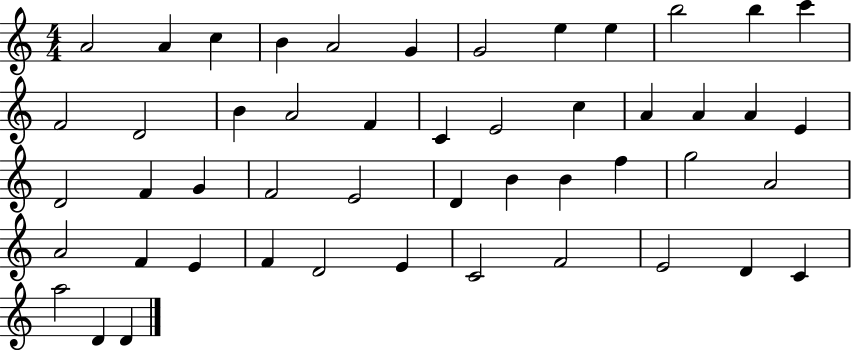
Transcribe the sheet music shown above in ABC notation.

X:1
T:
M:4/4
L:1/8
K:C
A4 A2 c2 | B2 A4 G2 | G4 e2 e2 | b4 b2 c'2 |
F4 D4 | B2 A4 F2 | C2 E4 c2 | A2 A2 A2 E2 |
D4 F2 G2 | F4 E4 | D2 B2 B2 f2 | g4 A4 |
A4 F2 E2 | F2 D4 E2 | C4 F4 | E4 D2 C2 |
a4 D2 D2 |]